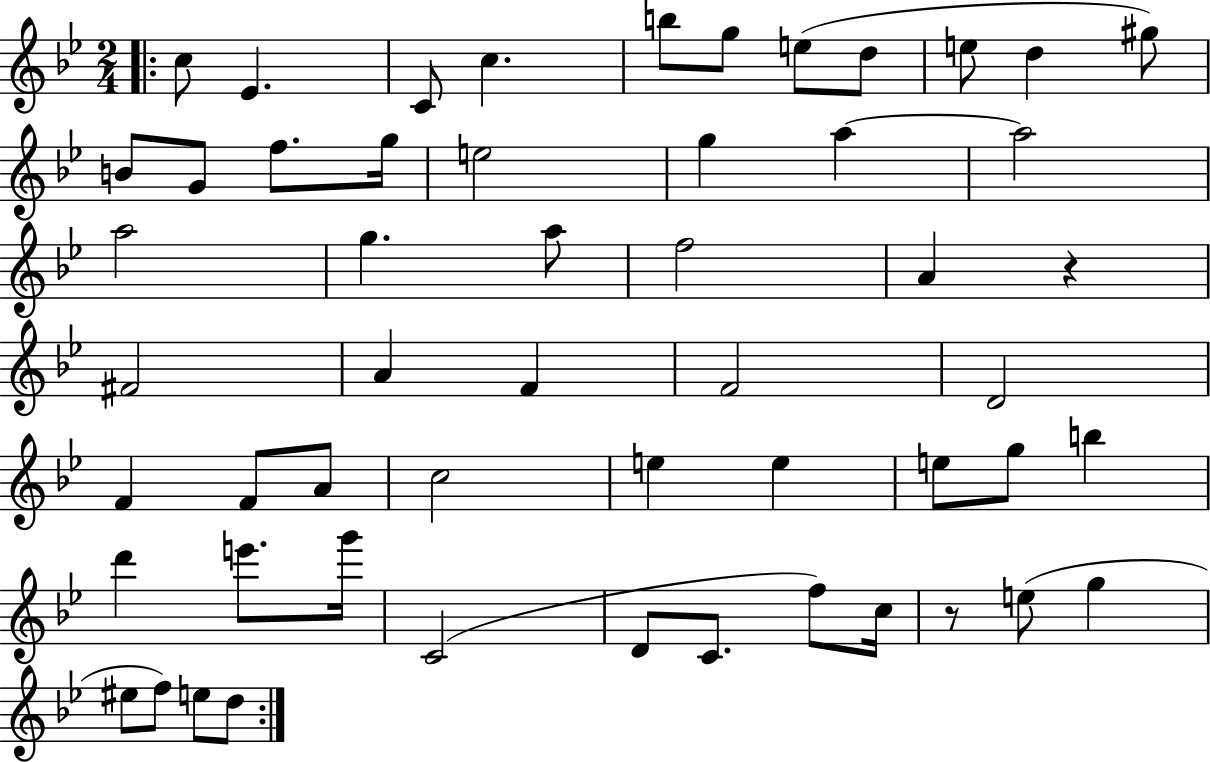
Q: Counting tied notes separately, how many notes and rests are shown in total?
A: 54